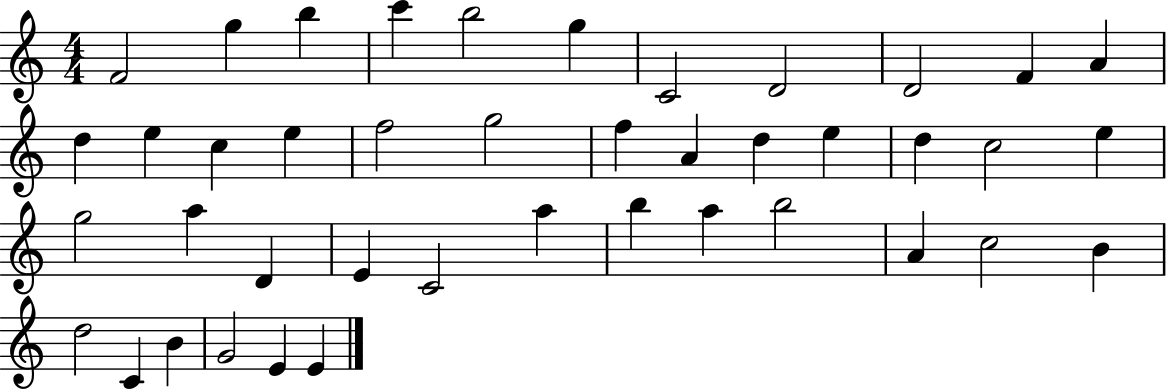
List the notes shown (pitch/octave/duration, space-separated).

F4/h G5/q B5/q C6/q B5/h G5/q C4/h D4/h D4/h F4/q A4/q D5/q E5/q C5/q E5/q F5/h G5/h F5/q A4/q D5/q E5/q D5/q C5/h E5/q G5/h A5/q D4/q E4/q C4/h A5/q B5/q A5/q B5/h A4/q C5/h B4/q D5/h C4/q B4/q G4/h E4/q E4/q